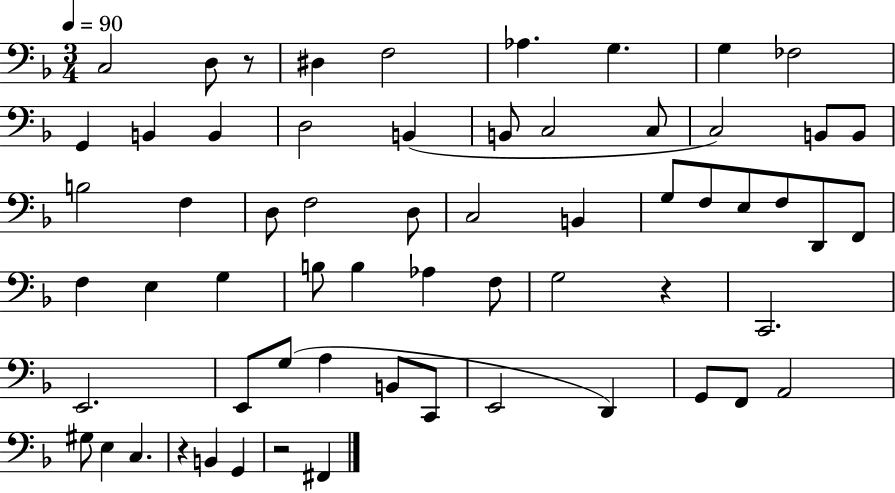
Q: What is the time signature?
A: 3/4